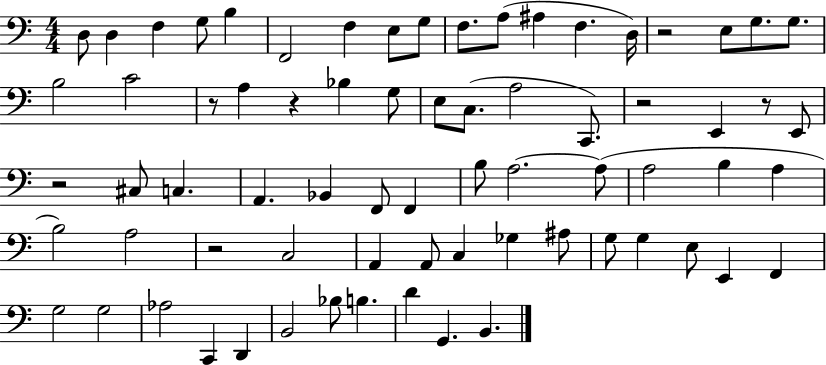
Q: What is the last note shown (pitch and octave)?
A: B2